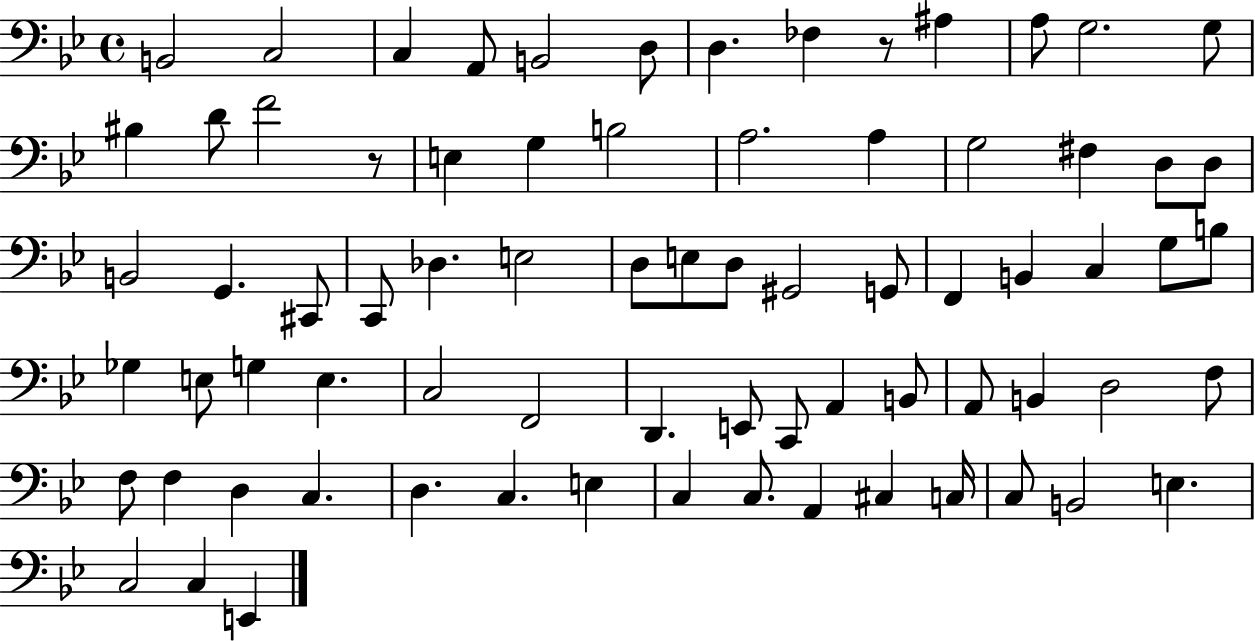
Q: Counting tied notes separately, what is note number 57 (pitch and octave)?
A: F3